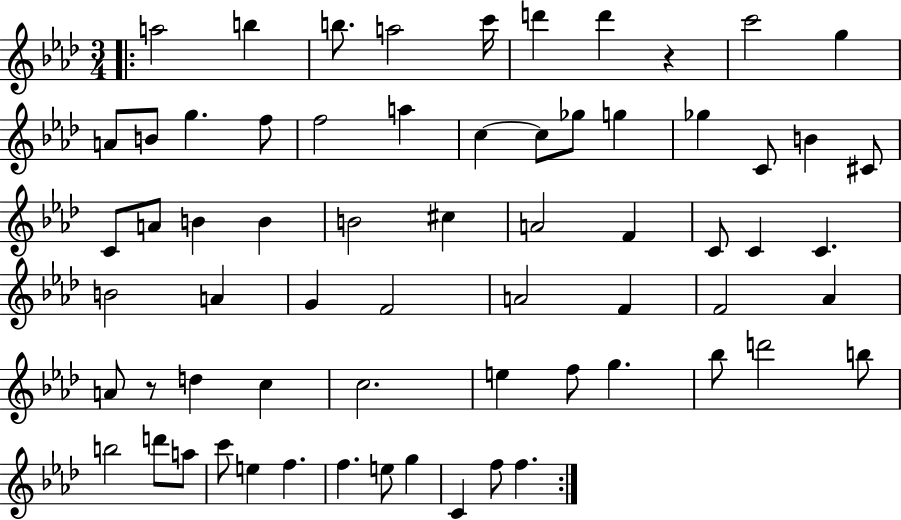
A5/h B5/q B5/e. A5/h C6/s D6/q D6/q R/q C6/h G5/q A4/e B4/e G5/q. F5/e F5/h A5/q C5/q C5/e Gb5/e G5/q Gb5/q C4/e B4/q C#4/e C4/e A4/e B4/q B4/q B4/h C#5/q A4/h F4/q C4/e C4/q C4/q. B4/h A4/q G4/q F4/h A4/h F4/q F4/h Ab4/q A4/e R/e D5/q C5/q C5/h. E5/q F5/e G5/q. Bb5/e D6/h B5/e B5/h D6/e A5/e C6/e E5/q F5/q. F5/q. E5/e G5/q C4/q F5/e F5/q.